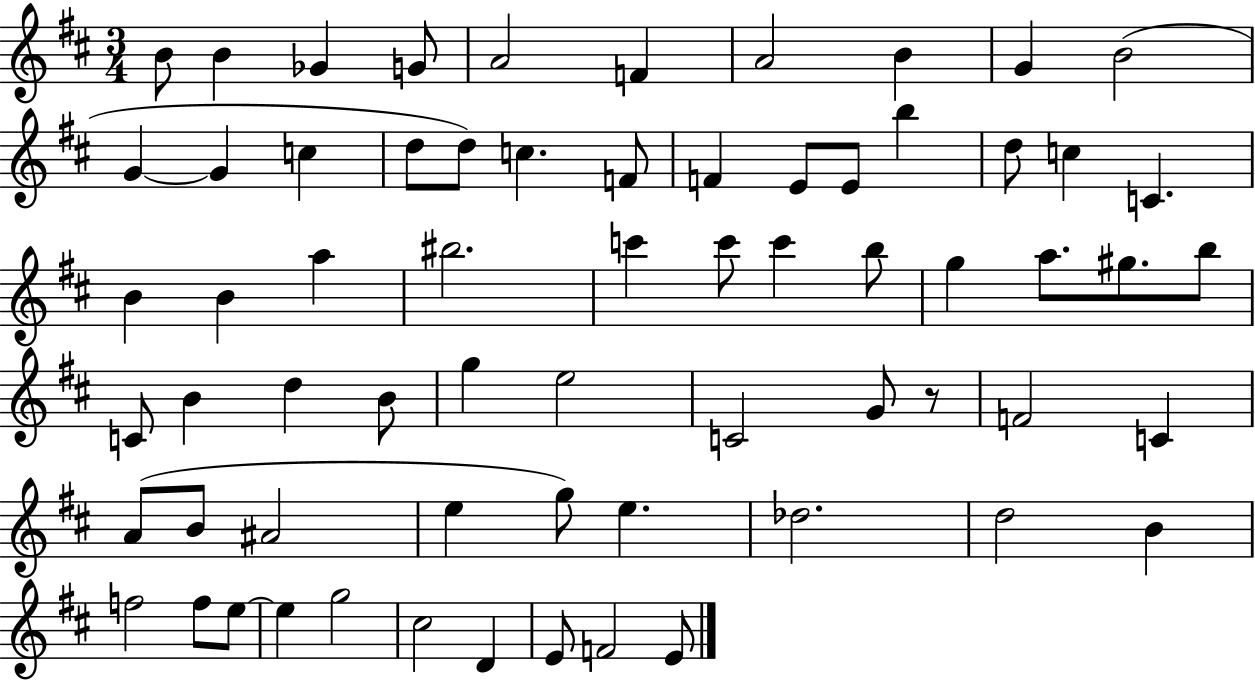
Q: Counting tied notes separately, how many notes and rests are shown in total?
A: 66